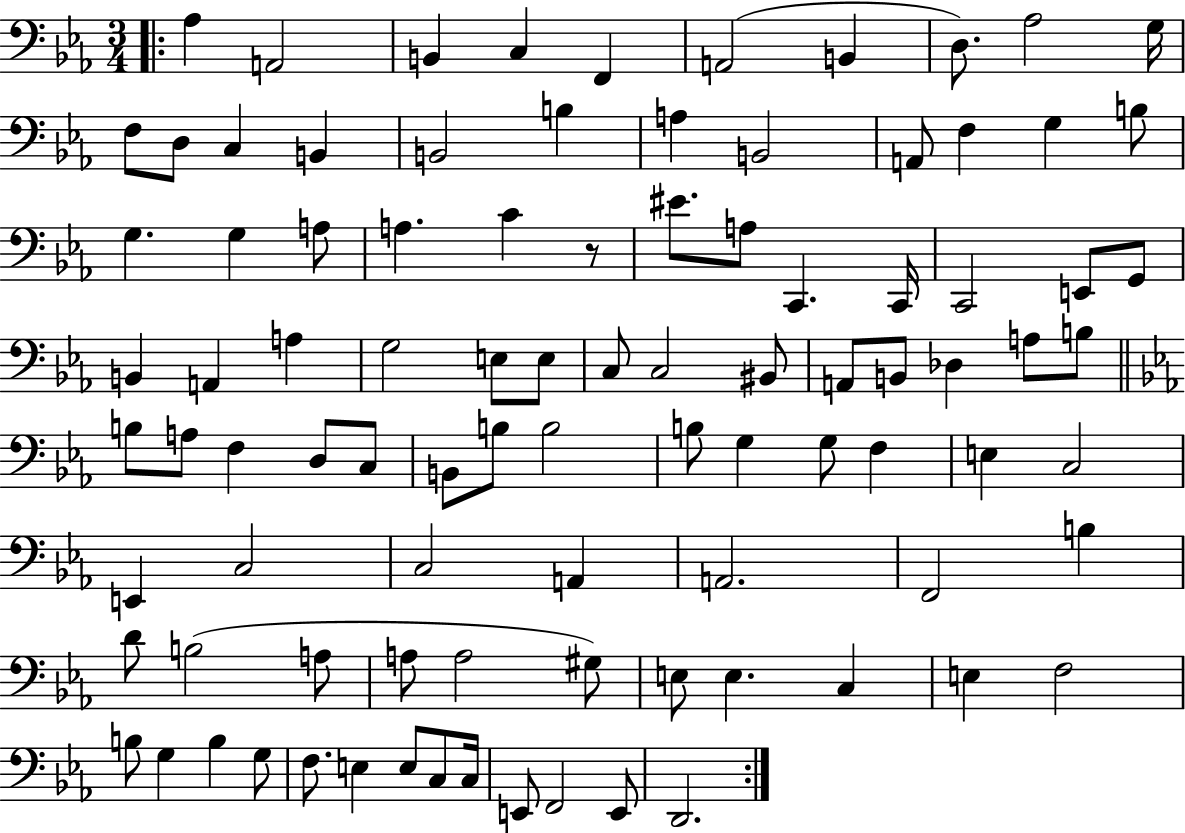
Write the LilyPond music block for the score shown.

{
  \clef bass
  \numericTimeSignature
  \time 3/4
  \key ees \major
  \repeat volta 2 { \bar ".|:" aes4 a,2 | b,4 c4 f,4 | a,2( b,4 | d8.) aes2 g16 | \break f8 d8 c4 b,4 | b,2 b4 | a4 b,2 | a,8 f4 g4 b8 | \break g4. g4 a8 | a4. c'4 r8 | eis'8. a8 c,4. c,16 | c,2 e,8 g,8 | \break b,4 a,4 a4 | g2 e8 e8 | c8 c2 bis,8 | a,8 b,8 des4 a8 b8 | \break \bar "||" \break \key c \minor b8 a8 f4 d8 c8 | b,8 b8 b2 | b8 g4 g8 f4 | e4 c2 | \break e,4 c2 | c2 a,4 | a,2. | f,2 b4 | \break d'8 b2( a8 | a8 a2 gis8) | e8 e4. c4 | e4 f2 | \break b8 g4 b4 g8 | f8. e4 e8 c8 c16 | e,8 f,2 e,8 | d,2. | \break }
}